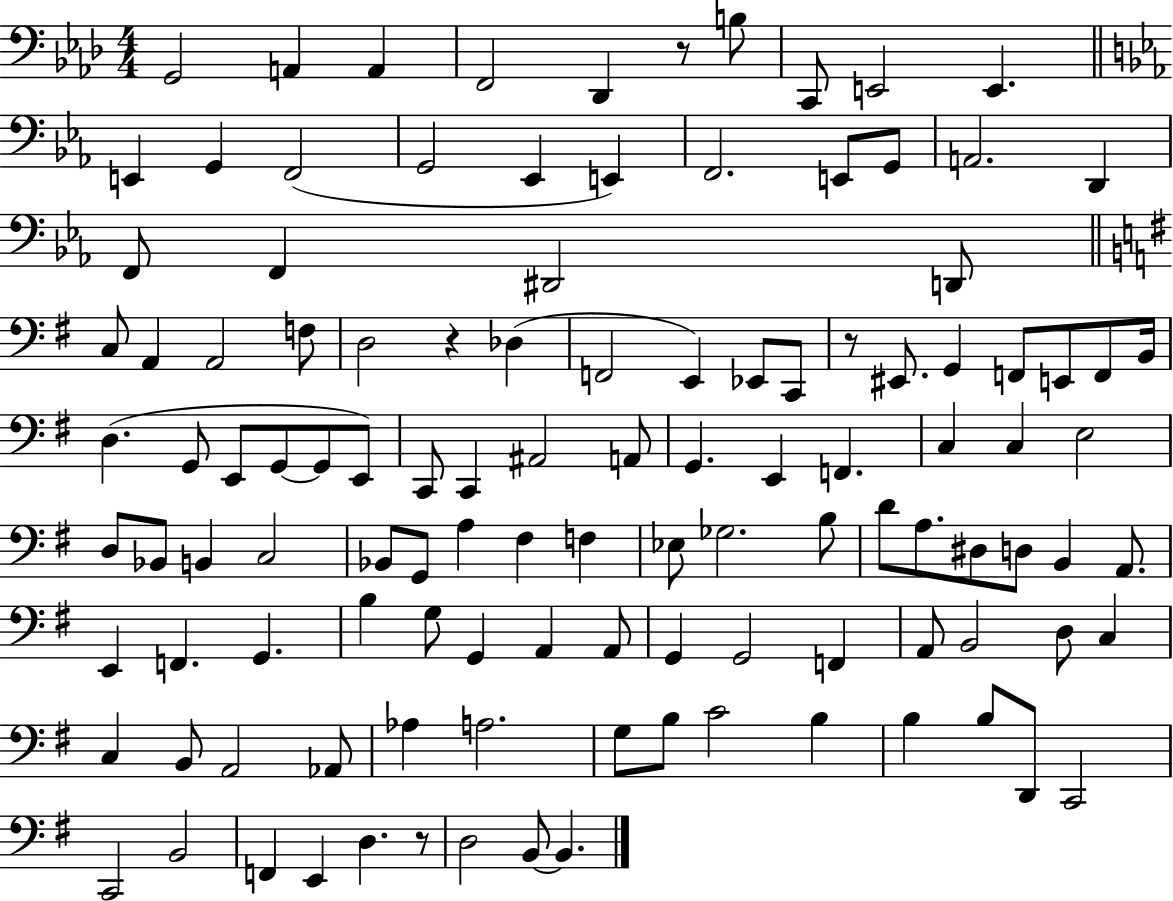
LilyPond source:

{
  \clef bass
  \numericTimeSignature
  \time 4/4
  \key aes \major
  g,2 a,4 a,4 | f,2 des,4 r8 b8 | c,8 e,2 e,4. | \bar "||" \break \key c \minor e,4 g,4 f,2( | g,2 ees,4 e,4) | f,2. e,8 g,8 | a,2. d,4 | \break f,8 f,4 dis,2 d,8 | \bar "||" \break \key g \major c8 a,4 a,2 f8 | d2 r4 des4( | f,2 e,4) ees,8 c,8 | r8 eis,8. g,4 f,8 e,8 f,8 b,16 | \break d4.( g,8 e,8 g,8~ g,8 e,8) | c,8 c,4 ais,2 a,8 | g,4. e,4 f,4. | c4 c4 e2 | \break d8 bes,8 b,4 c2 | bes,8 g,8 a4 fis4 f4 | ees8 ges2. b8 | d'8 a8. dis8 d8 b,4 a,8. | \break e,4 f,4. g,4. | b4 g8 g,4 a,4 a,8 | g,4 g,2 f,4 | a,8 b,2 d8 c4 | \break c4 b,8 a,2 aes,8 | aes4 a2. | g8 b8 c'2 b4 | b4 b8 d,8 c,2 | \break c,2 b,2 | f,4 e,4 d4. r8 | d2 b,8~ b,4. | \bar "|."
}